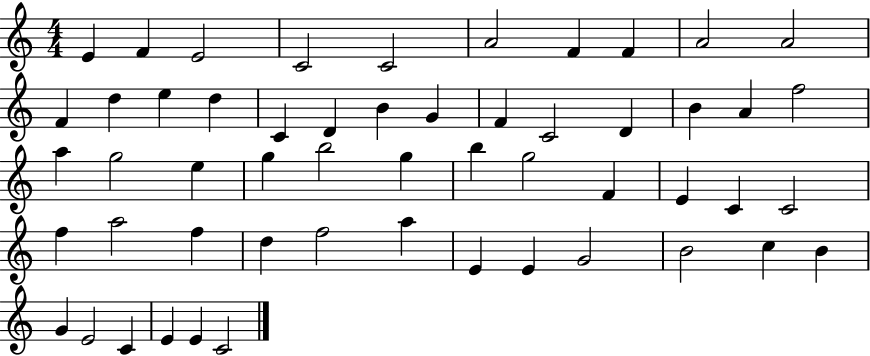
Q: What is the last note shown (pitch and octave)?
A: C4